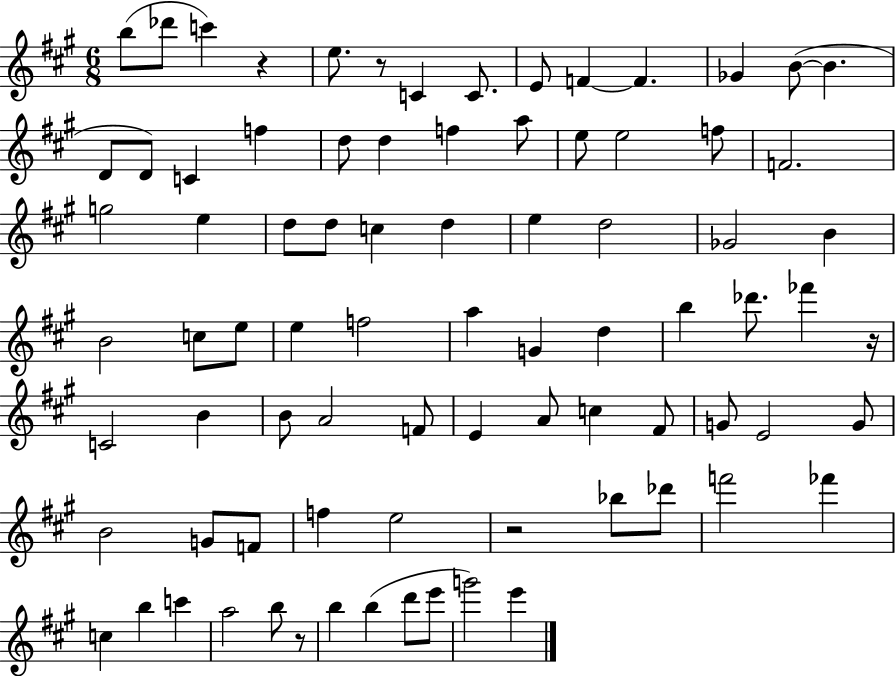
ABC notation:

X:1
T:
M:6/8
L:1/8
K:A
(b _d' =c'2) z2 | e3/2 z =C2 =C3/2 | E =F2- =F3 | _G2 (B- B3 |
D D) =C2 =f2 | d d2 =f2 a | e e4 =f | =F6 |
=g4 e2 | d d =c2 d2 | e2 d4 | _G4 B2 |
B4 =c e | e2 =f4 | a2 =G2 d2 | b2 _d'3/2 _f'2 z/2 |
=C4 B2 | B A4 =F | E2 A =c2 F | =G E4 =G |
B4 =G =F | =f2 e4 | z4 _b _d' | =f'4 _f'2 |
=c2 b2 =c'2 | a4 b z | b2 (b2 d' e' | =g'4) e'2 |]